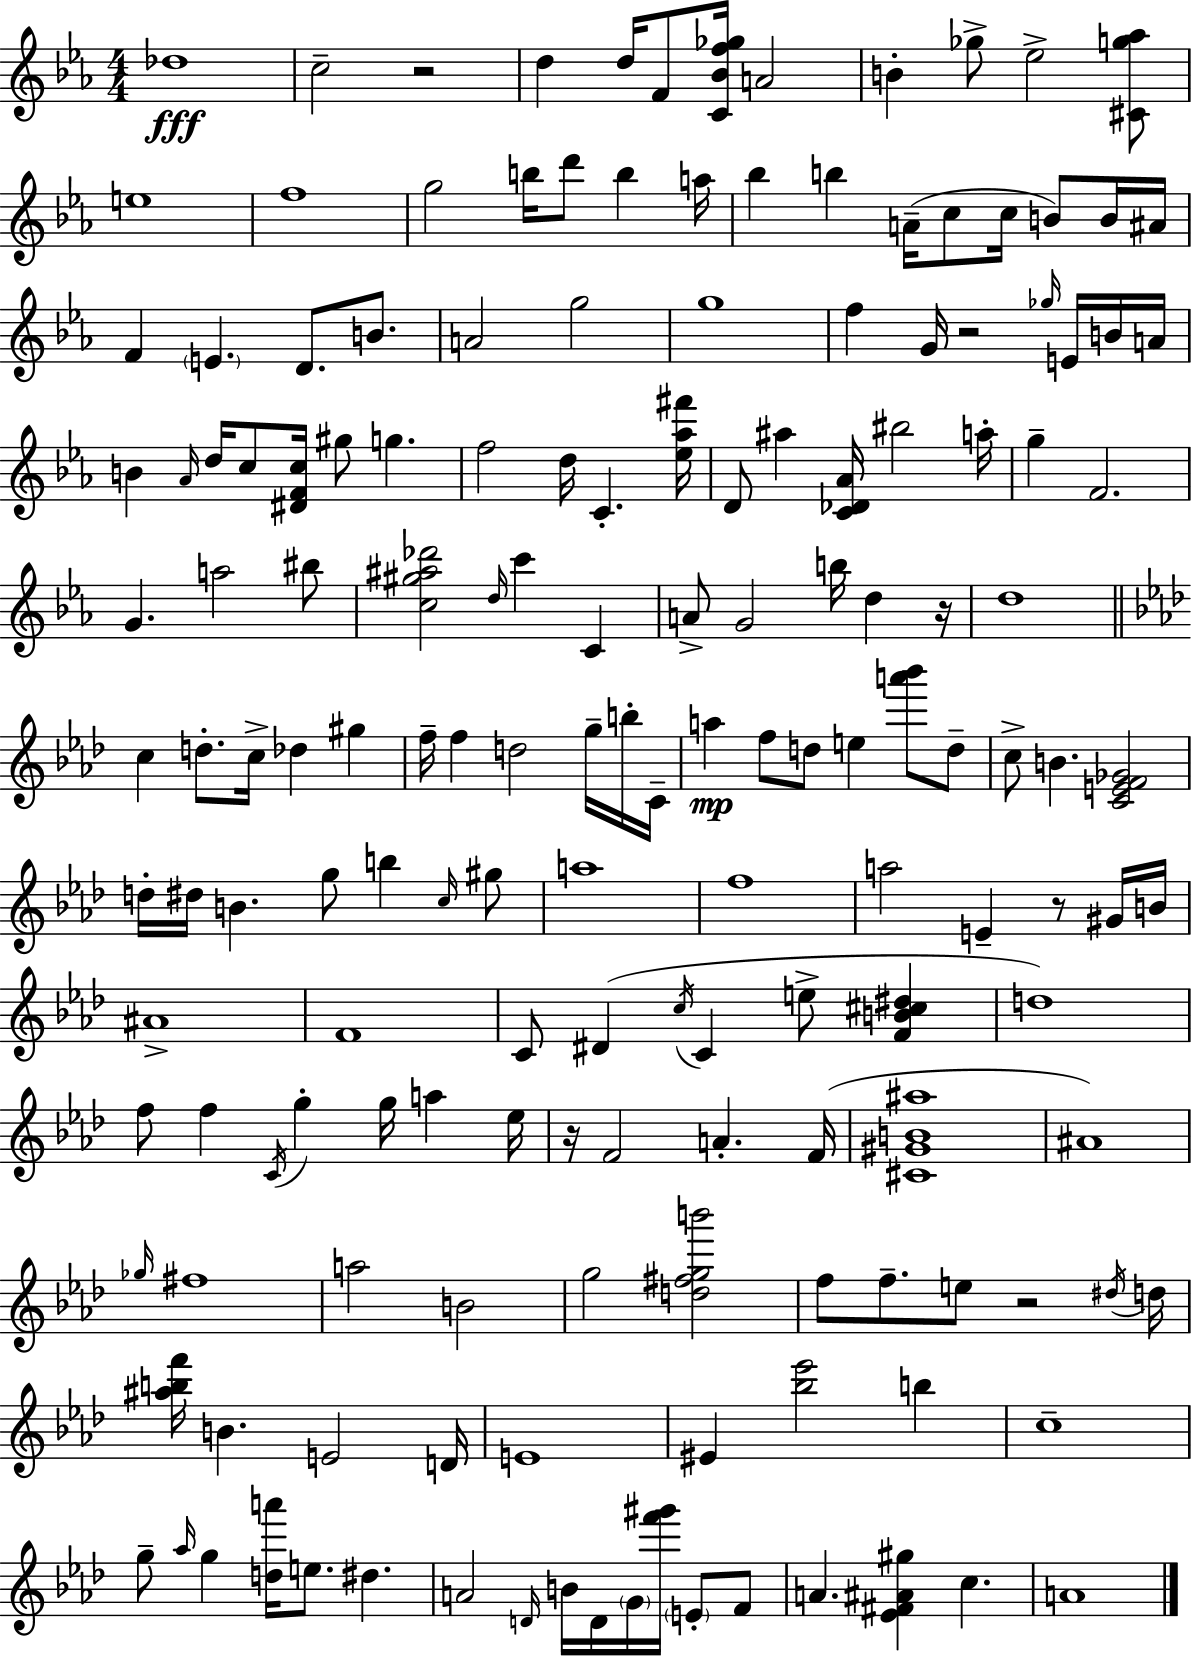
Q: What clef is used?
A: treble